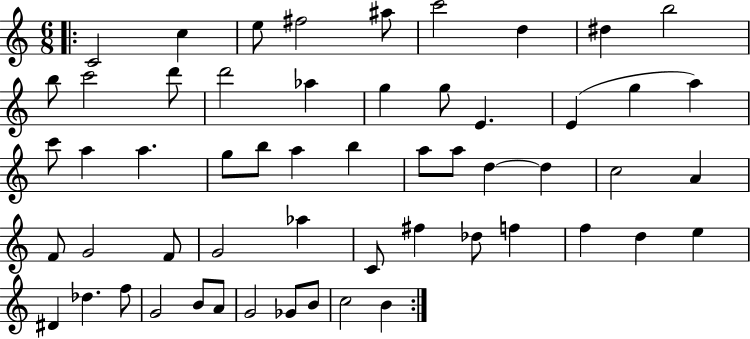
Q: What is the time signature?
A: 6/8